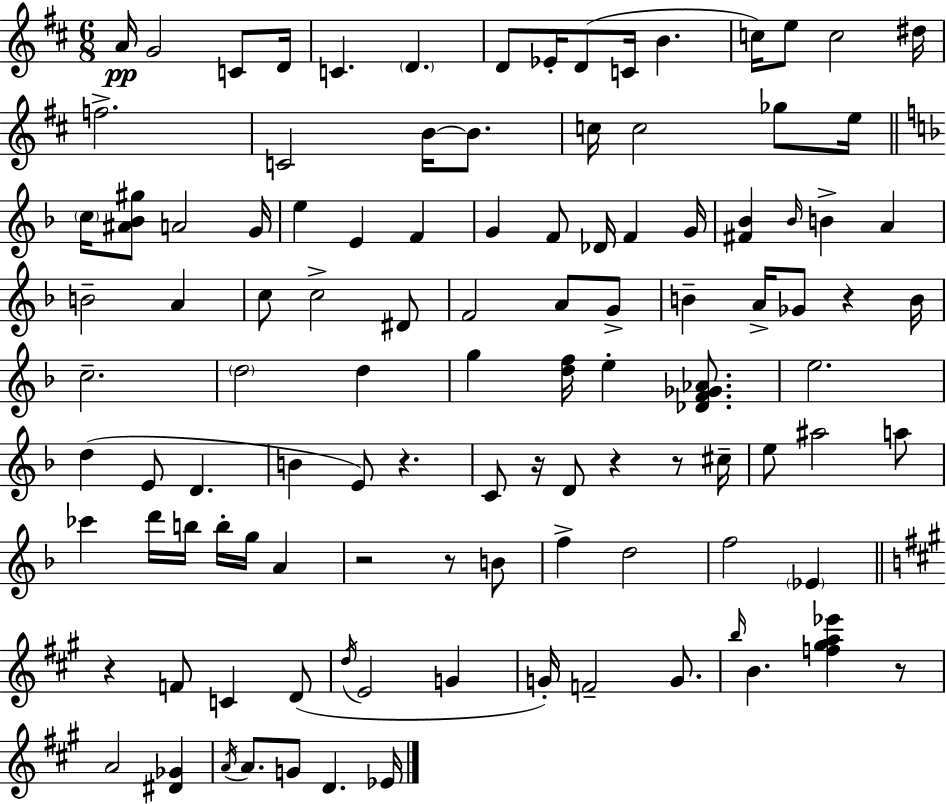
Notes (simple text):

A4/s G4/h C4/e D4/s C4/q. D4/q. D4/e Eb4/s D4/e C4/s B4/q. C5/s E5/e C5/h D#5/s F5/h. C4/h B4/s B4/e. C5/s C5/h Gb5/e E5/s C5/s [A#4,Bb4,G#5]/e A4/h G4/s E5/q E4/q F4/q G4/q F4/e Db4/s F4/q G4/s [F#4,Bb4]/q {Bb4/s} B4/q A4/q B4/h A4/q C5/e C5/h D#4/e F4/h A4/e G4/e B4/q A4/s Gb4/e R/q B4/s C5/h. D5/h D5/q G5/q [D5,F5]/s E5/q [Db4,F4,Gb4,Ab4]/e. E5/h. D5/q E4/e D4/q. B4/q E4/e R/q. C4/e R/s D4/e R/q R/e C#5/s E5/e A#5/h A5/e Cb6/q D6/s B5/s B5/s G5/s A4/q R/h R/e B4/e F5/q D5/h F5/h Eb4/q R/q F4/e C4/q D4/e {D5/s} E4/h G4/q G4/s F4/h G4/e. {B5/s} B4/q. [F5,G#5,A5,Eb6]/q R/e A4/h [D#4,Gb4]/q {A4/s} A4/e. G4/e D4/q. Eb4/s